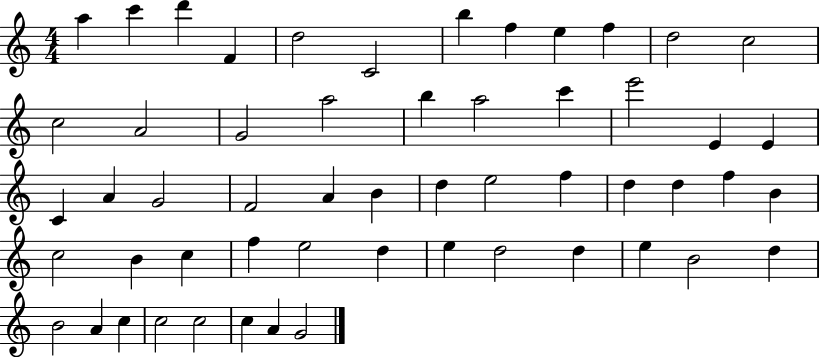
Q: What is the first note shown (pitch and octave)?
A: A5